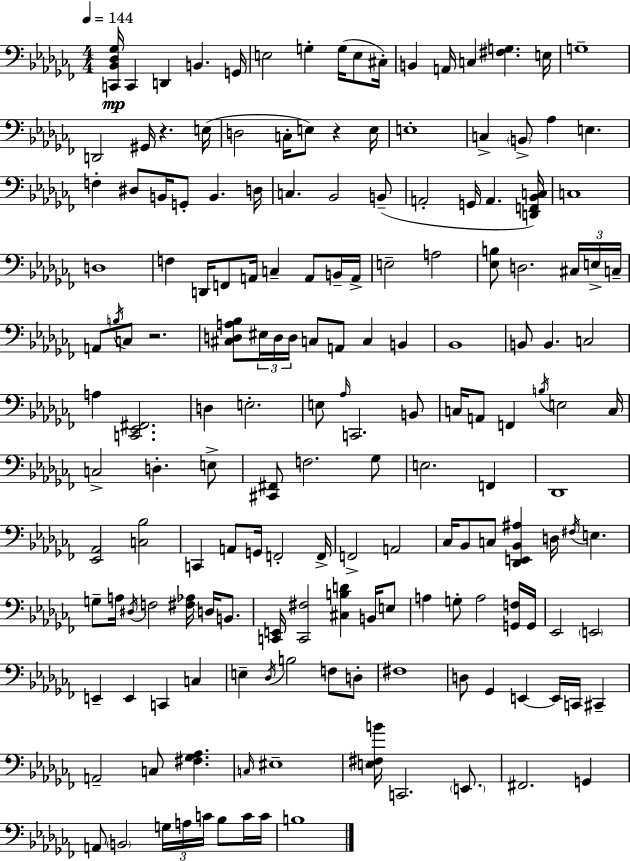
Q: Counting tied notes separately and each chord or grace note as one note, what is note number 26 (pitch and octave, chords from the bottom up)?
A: B2